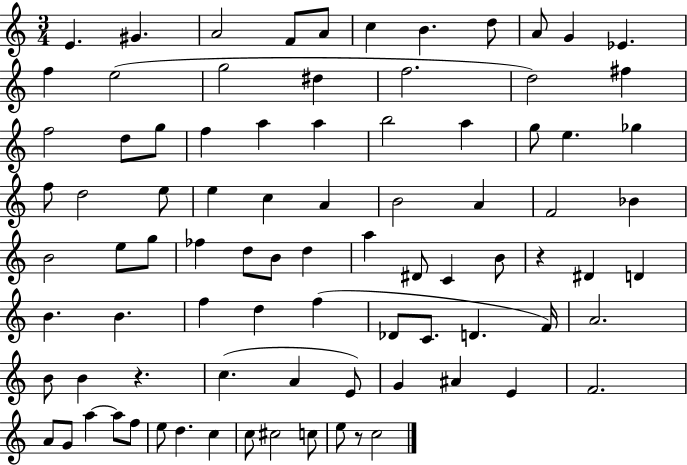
E4/q. G#4/q. A4/h F4/e A4/e C5/q B4/q. D5/e A4/e G4/q Eb4/q. F5/q E5/h G5/h D#5/q F5/h. D5/h F#5/q F5/h D5/e G5/e F5/q A5/q A5/q B5/h A5/q G5/e E5/q. Gb5/q F5/e D5/h E5/e E5/q C5/q A4/q B4/h A4/q F4/h Bb4/q B4/h E5/e G5/e Fb5/q D5/e B4/e D5/q A5/q D#4/e C4/q B4/e R/q D#4/q D4/q B4/q. B4/q. F5/q D5/q F5/q Db4/e C4/e. D4/q. F4/s A4/h. B4/e B4/q R/q. C5/q. A4/q E4/e G4/q A#4/q E4/q F4/h. A4/e G4/e A5/q A5/e F5/e E5/e D5/q. C5/q C5/e C#5/h C5/e E5/e R/e C5/h